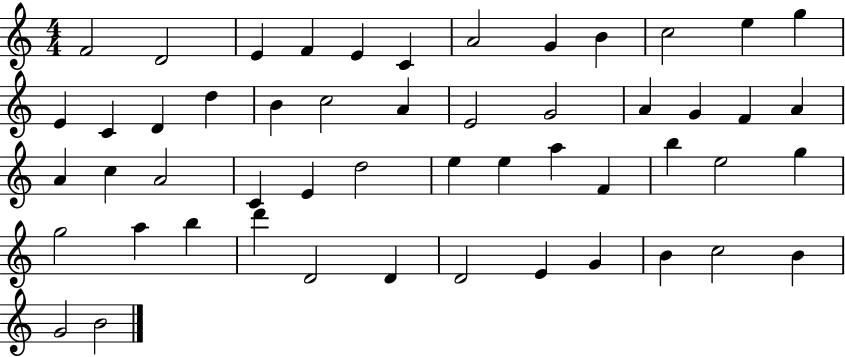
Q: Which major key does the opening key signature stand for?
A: C major